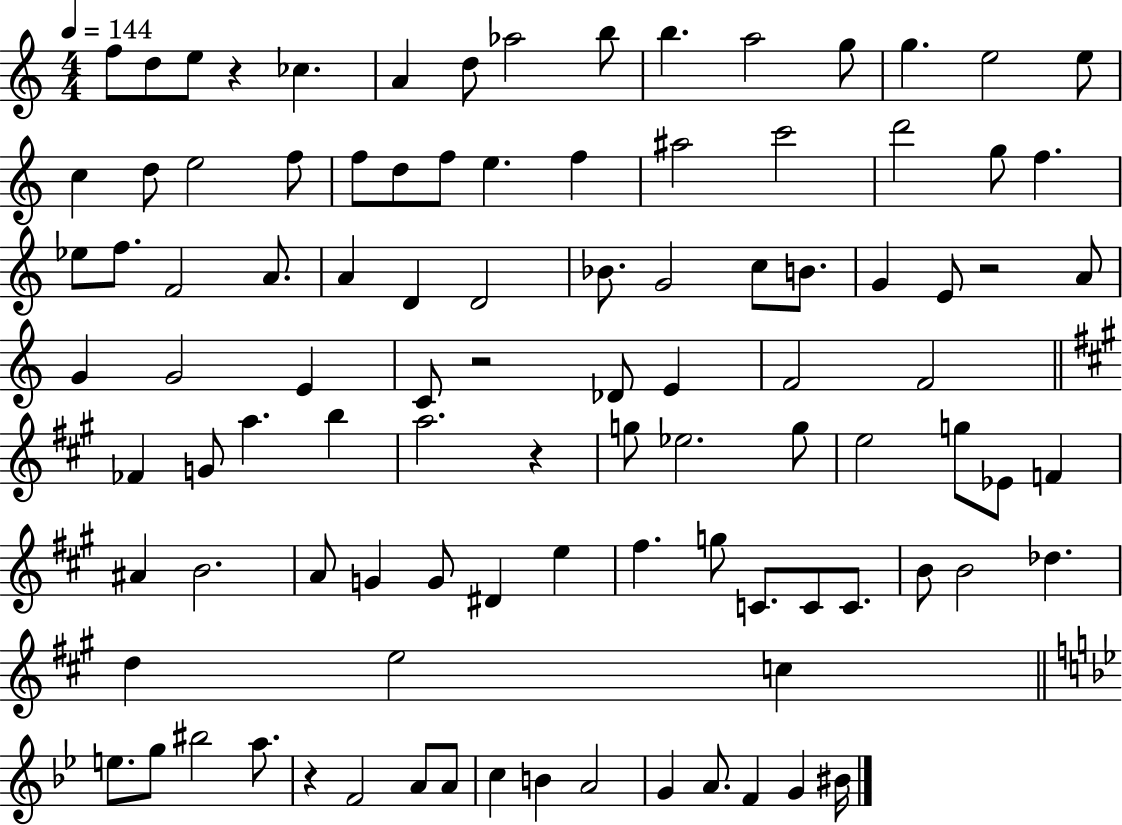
{
  \clef treble
  \numericTimeSignature
  \time 4/4
  \key c \major
  \tempo 4 = 144
  f''8 d''8 e''8 r4 ces''4. | a'4 d''8 aes''2 b''8 | b''4. a''2 g''8 | g''4. e''2 e''8 | \break c''4 d''8 e''2 f''8 | f''8 d''8 f''8 e''4. f''4 | ais''2 c'''2 | d'''2 g''8 f''4. | \break ees''8 f''8. f'2 a'8. | a'4 d'4 d'2 | bes'8. g'2 c''8 b'8. | g'4 e'8 r2 a'8 | \break g'4 g'2 e'4 | c'8 r2 des'8 e'4 | f'2 f'2 | \bar "||" \break \key a \major fes'4 g'8 a''4. b''4 | a''2. r4 | g''8 ees''2. g''8 | e''2 g''8 ees'8 f'4 | \break ais'4 b'2. | a'8 g'4 g'8 dis'4 e''4 | fis''4. g''8 c'8. c'8 c'8. | b'8 b'2 des''4. | \break d''4 e''2 c''4 | \bar "||" \break \key bes \major e''8. g''8 bis''2 a''8. | r4 f'2 a'8 a'8 | c''4 b'4 a'2 | g'4 a'8. f'4 g'4 bis'16 | \break \bar "|."
}